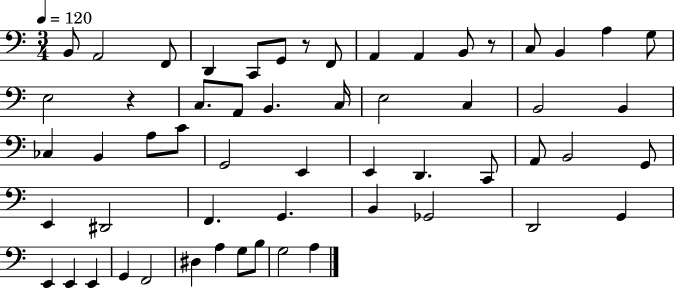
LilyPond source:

{
  \clef bass
  \numericTimeSignature
  \time 3/4
  \key c \major
  \tempo 4 = 120
  b,8 a,2 f,8 | d,4 c,8 g,8 r8 f,8 | a,4 a,4 b,8 r8 | c8 b,4 a4 g8 | \break e2 r4 | c8. a,8 b,4. c16 | e2 c4 | b,2 b,4 | \break ces4 b,4 a8 c'8 | g,2 e,4 | e,4 d,4. c,8 | a,8 b,2 g,8 | \break e,4 dis,2 | f,4. g,4. | b,4 ges,2 | d,2 g,4 | \break e,4 e,4 e,4 | g,4 f,2 | dis4 a4 g8 b8 | g2 a4 | \break \bar "|."
}